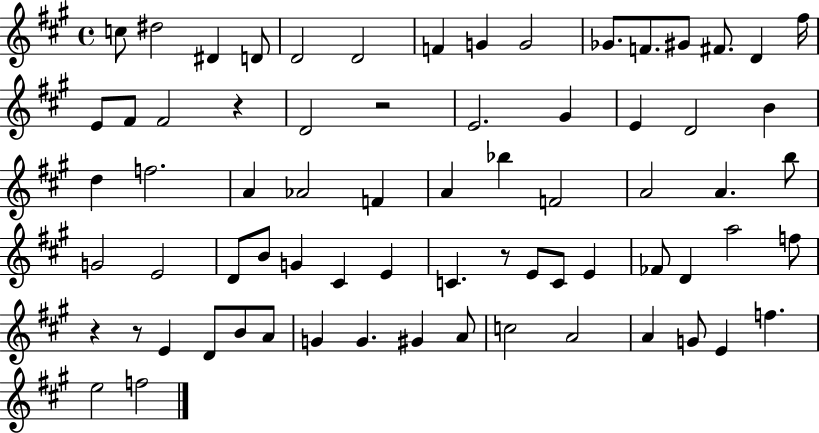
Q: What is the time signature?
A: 4/4